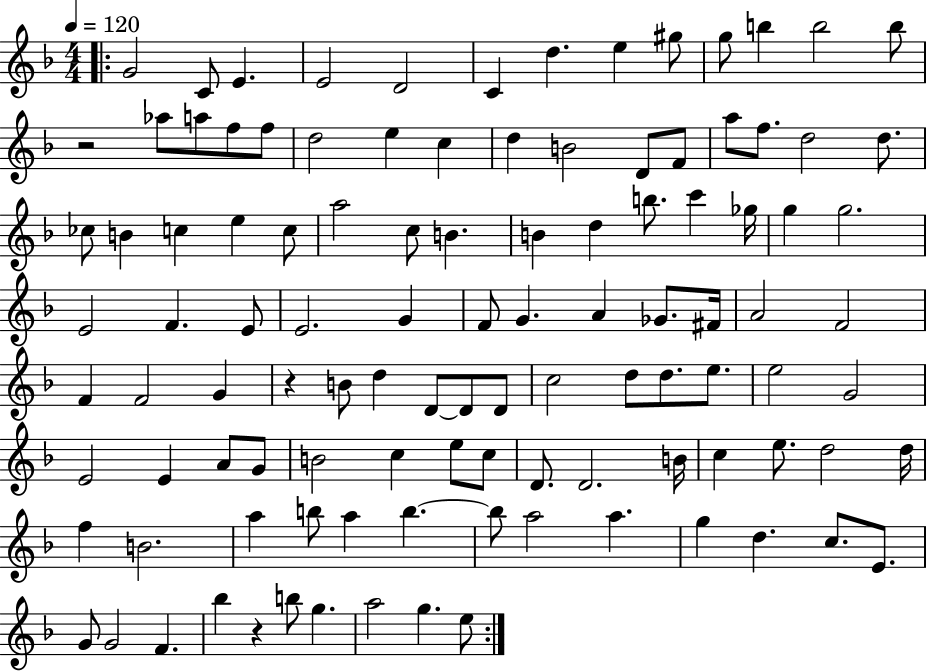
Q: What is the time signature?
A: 4/4